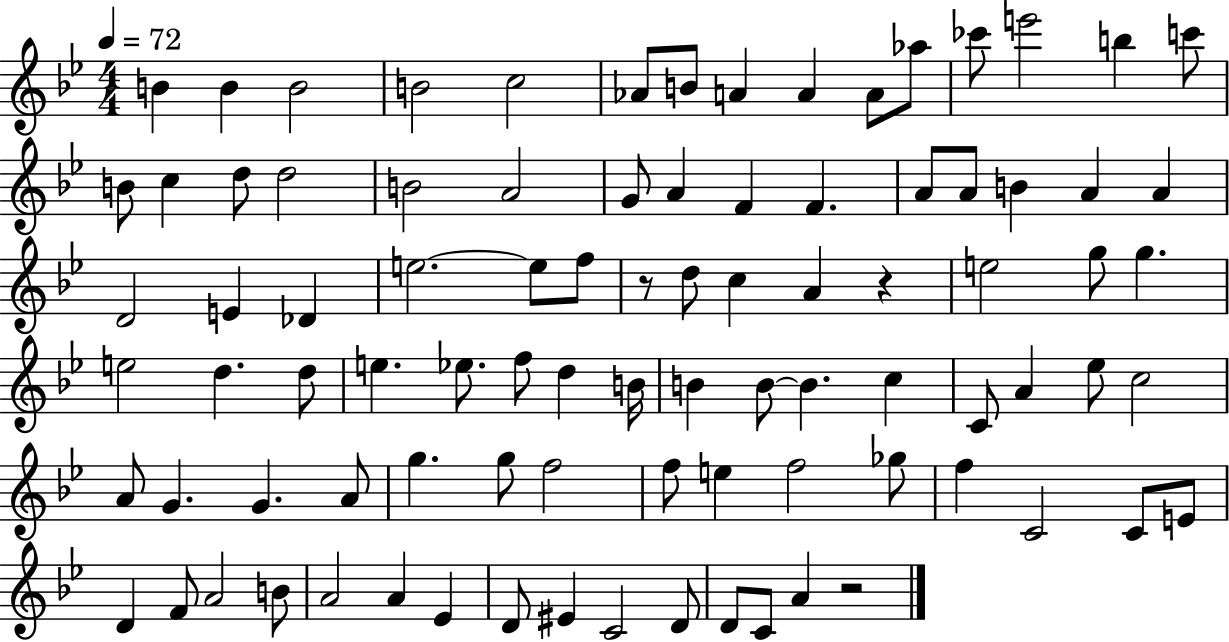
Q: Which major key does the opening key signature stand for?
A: Bb major